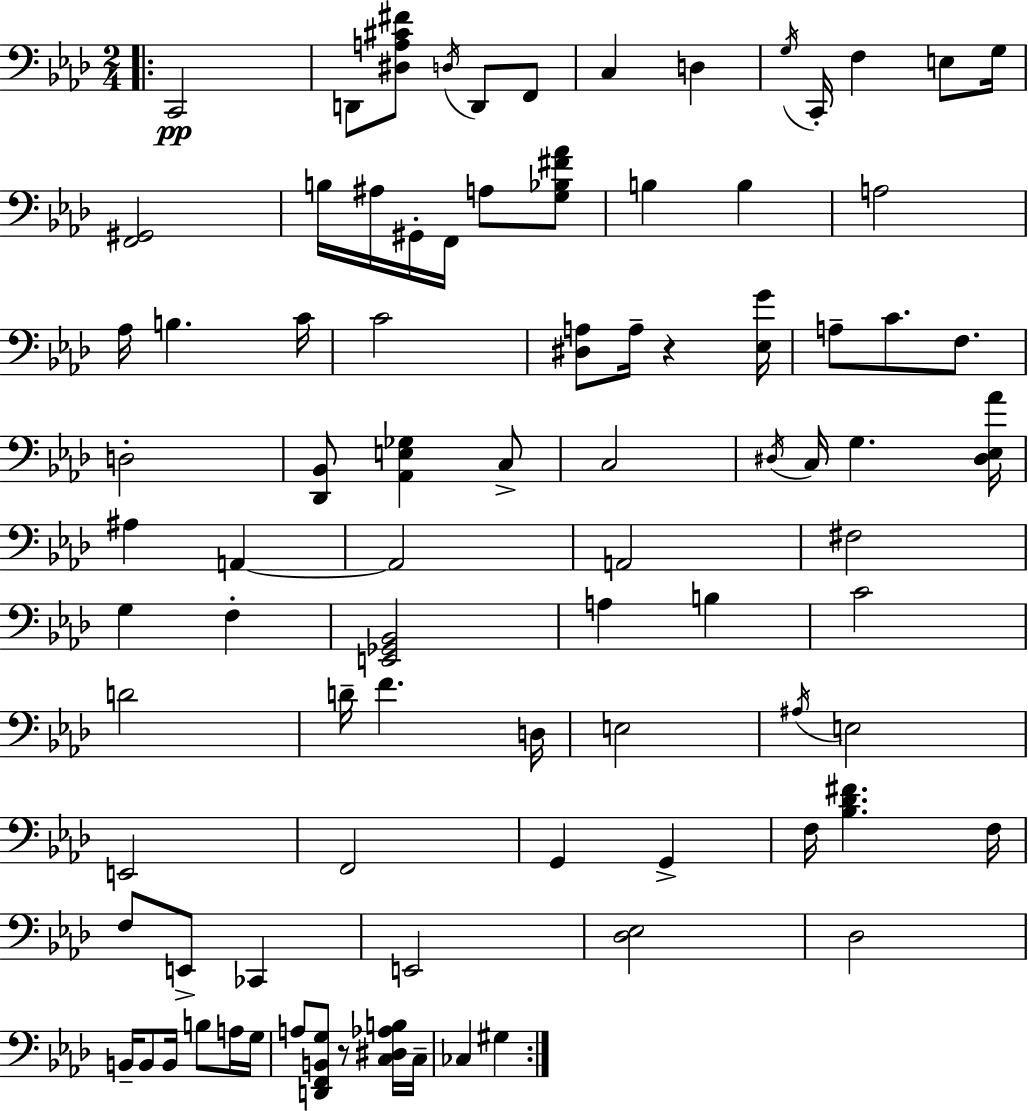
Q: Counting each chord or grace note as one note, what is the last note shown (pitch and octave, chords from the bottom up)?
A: G#3